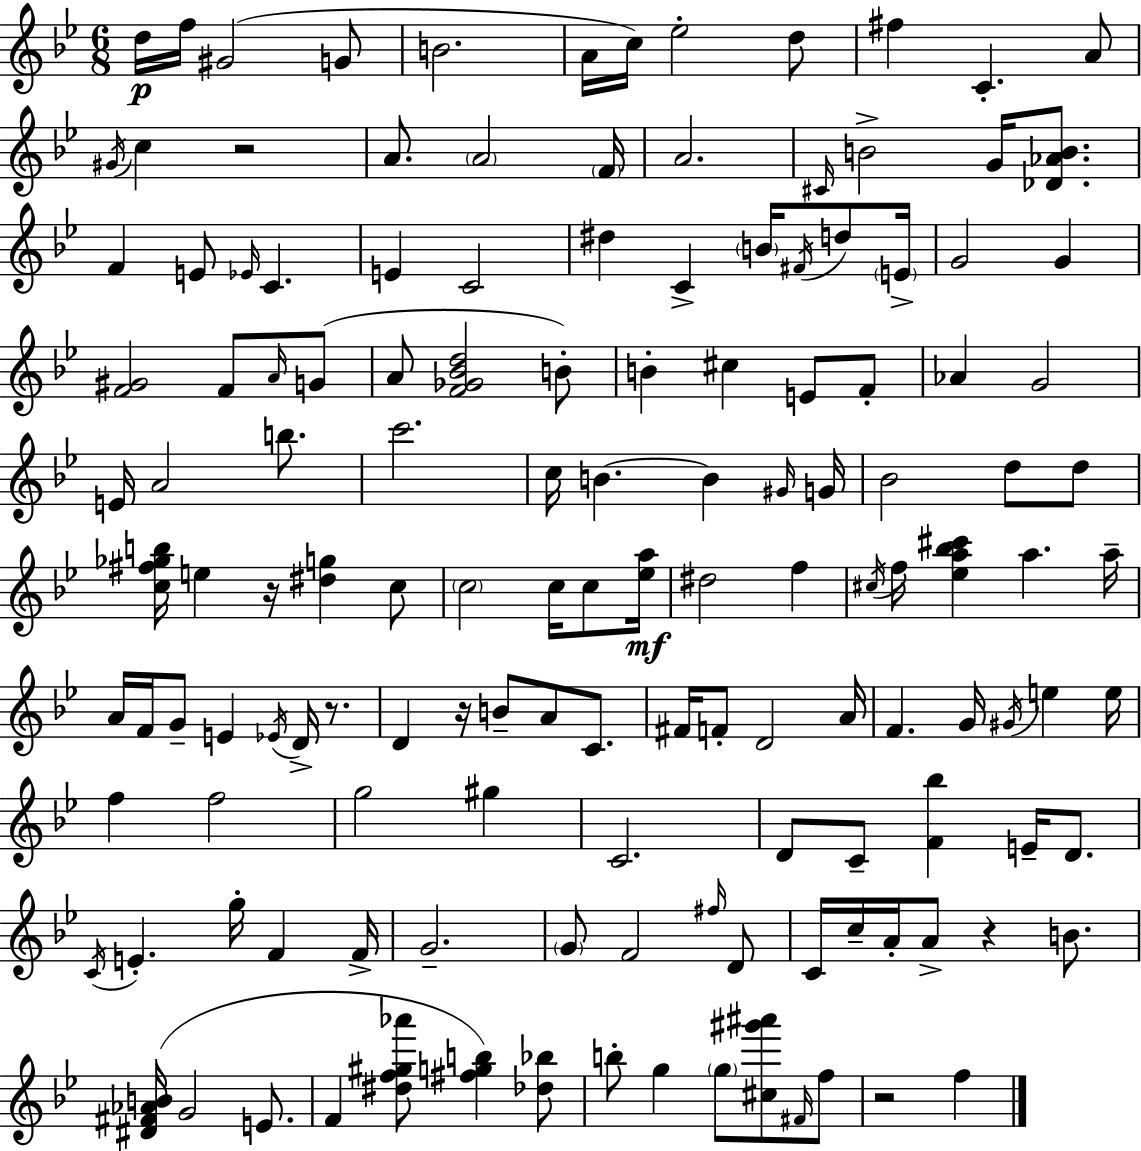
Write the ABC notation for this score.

X:1
T:
M:6/8
L:1/8
K:Bb
!p!d/2 f/2 (^G4 =G | =B6 | A/2 c/2) .e4 d | ^f2 .C3 A |
{/^G/2} c2 z4 | A3/2 A4 F/2 | A6 | {^C/2} !accent!=B4 G/2 [_D_A=B]3/2 |
F2 =E {_E/2} C3 | =E2 C4 | ^d2 !accent!C2 =B/2 {/^F/2} =d !accent!=E/2 | G4 G2 |
[F^G]4 F {A/2} (=G | A [F_GBd]4 .=B) | .=B2 ^c2 =E .F | _A2 G4 |
=E/2 A4 =b3/2 | c'6 | c/2 =B3- =B2 {^G/2} =G/2 | B4 d d |
[c^f_g=b]/2 =e2 z/2 [^d=g]2 c | c4 c/2 c !mf![ea]/2 | ^d4 f2 | {/^c/2} f/2 [eab^c']2 a3 !tenuto!a/2 |
A/2 F/2 !tenuto!G =E2 {/_E/2} !accent!D/2 z3/2 | D2 z/2 !tenuto!=B A C3/2 | ^F/2 .=F D4 A/2 | F3 G/2 {/^G/2} =e2 =e/2 |
f2 f4 | g4 ^g2 | C6 | D !tenuto!C [Fb]2 !tenuto!=E/2 D3/2 |
{/C/2} .=E3 .g/2 F2 !accent!F/2 | !tenuto!G6 | G F4 {^f/2} D | C/2 !tenuto!c/2 .A/2 !accent!A z2 =B3/2 |
([^D^F_A=B]/2 G4 =E3/2 | F2 [^df^g_a'] [^f=g=b]2) [_d_b] | .=b g2 g [^c^g'^a'] {^F/2} =f | z4 f2 |]